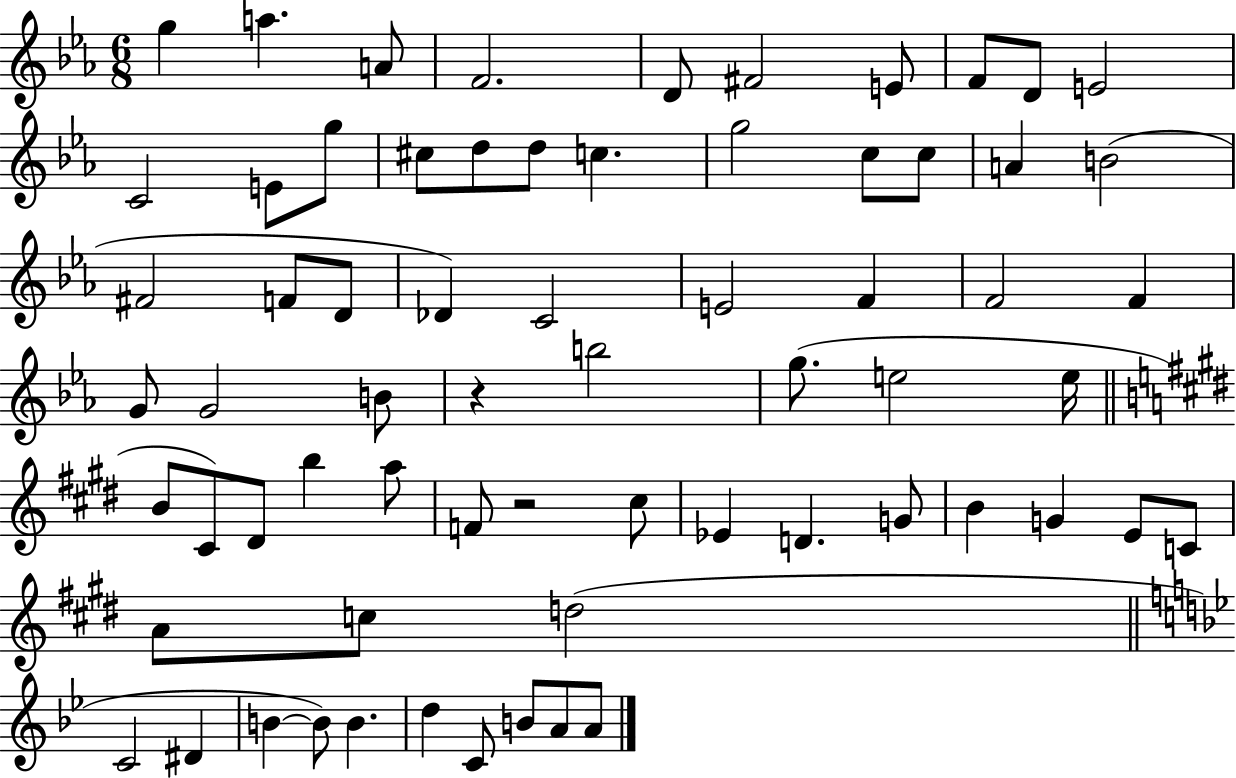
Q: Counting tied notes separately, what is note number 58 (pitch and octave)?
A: B4